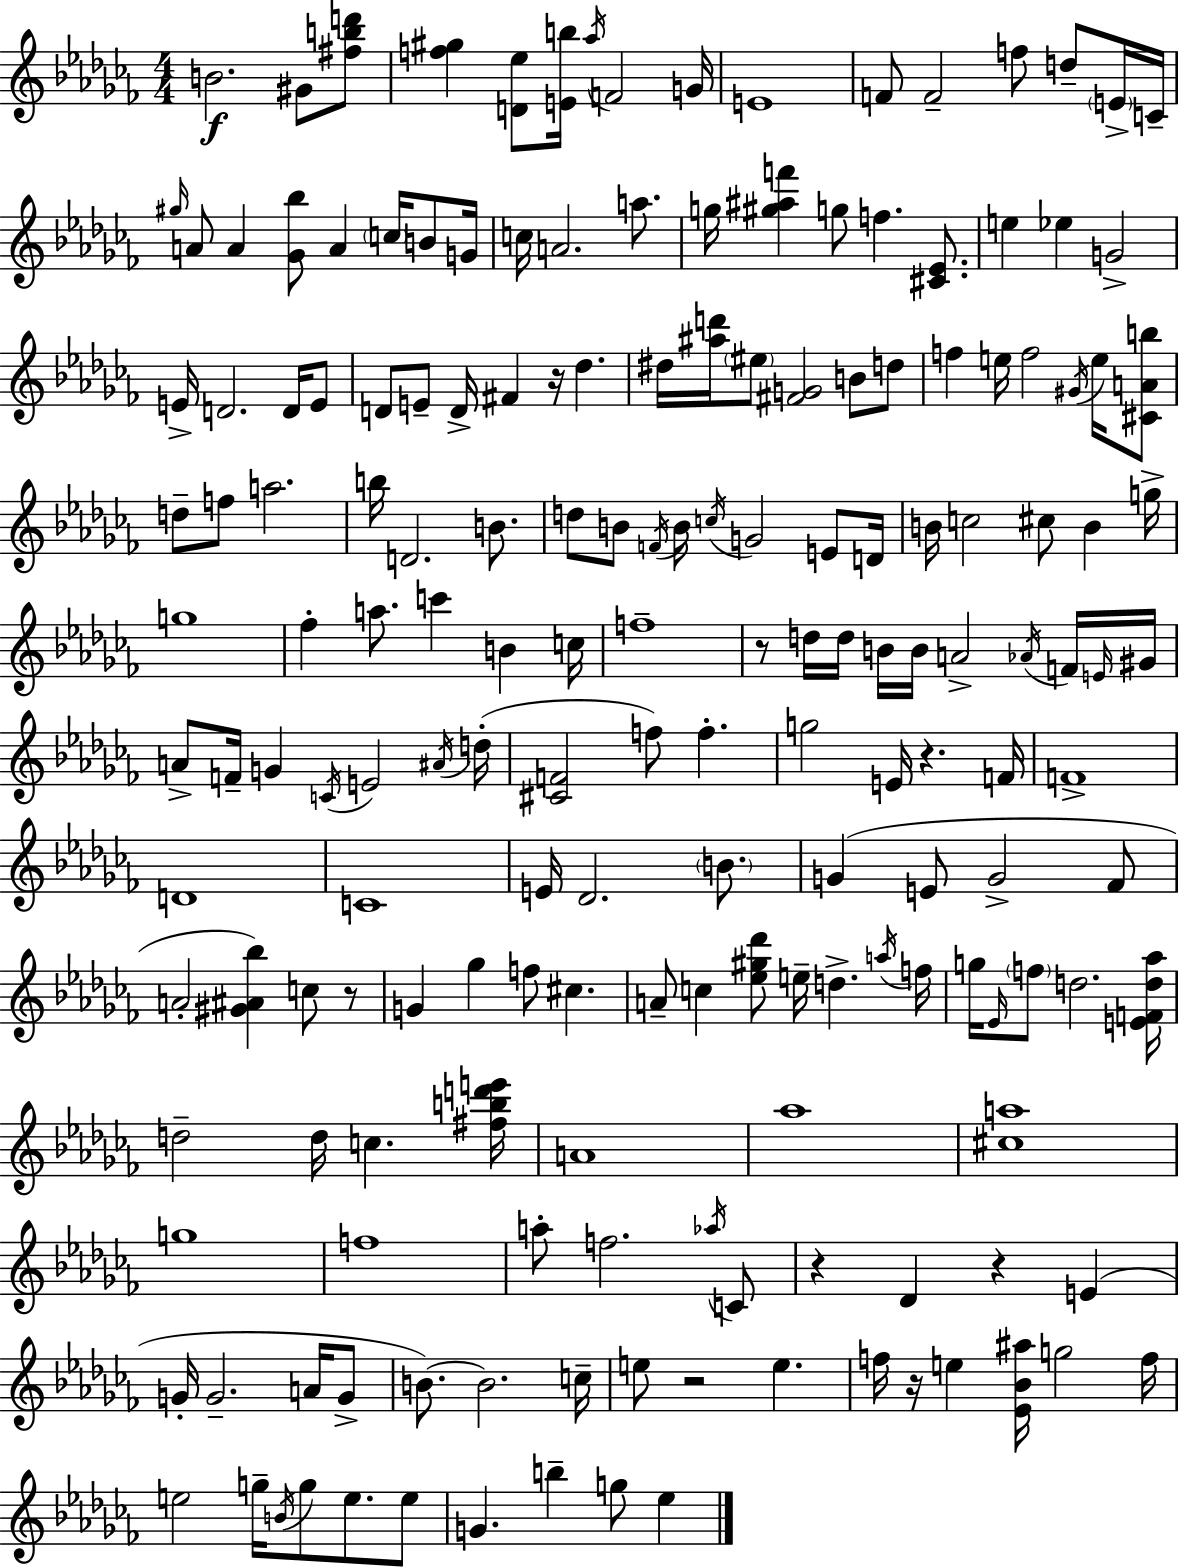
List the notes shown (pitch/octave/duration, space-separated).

B4/h. G#4/e [F#5,B5,D6]/e [F5,G#5]/q [D4,Eb5]/e [E4,B5]/s {Ab5/s} F4/h G4/s E4/w F4/e F4/h F5/e D5/e E4/s C4/s {G#5/s} A4/e A4/q [Gb4,Bb5]/e A4/q C5/s B4/e G4/s C5/s A4/h. A5/e. G5/s [G#5,A#5,F6]/q G5/e F5/q. [C#4,Eb4]/e. E5/q Eb5/q G4/h E4/s D4/h. D4/s E4/e D4/e E4/e D4/s F#4/q R/s Db5/q. D#5/s [A#5,D6]/s E#5/e [F#4,G4]/h B4/e D5/e F5/q E5/s F5/h {G#4/s} E5/s [C#4,A4,B5]/e D5/e F5/e A5/h. B5/s D4/h. B4/e. D5/e B4/e {F4/s} B4/s {C5/s} G4/h E4/e D4/s B4/s C5/h C#5/e B4/q G5/s G5/w Fb5/q A5/e. C6/q B4/q C5/s F5/w R/e D5/s D5/s B4/s B4/s A4/h {Ab4/s} F4/s {E4/s} G#4/s A4/e F4/s G4/q {C4/s} E4/h {A#4/s} D5/s [C#4,F4]/h F5/e F5/q. G5/h E4/s R/q. F4/s F4/w D4/w C4/w E4/s Db4/h. B4/e. G4/q E4/e G4/h Fb4/e A4/h [G#4,A#4,Bb5]/q C5/e R/e G4/q Gb5/q F5/e C#5/q. A4/e C5/q [Eb5,G#5,Db6]/e E5/s D5/q. {A5/s} F5/s G5/s {Eb4/s} F5/e D5/h. [E4,F4,D5,Ab5]/s D5/h D5/s C5/q. [F#5,B5,D6,E6]/s A4/w Ab5/w [C#5,A5]/w G5/w F5/w A5/e F5/h. {Ab5/s} C4/e R/q Db4/q R/q E4/q G4/s G4/h. A4/s G4/e B4/e. B4/h. C5/s E5/e R/h E5/q. F5/s R/s E5/q [Eb4,Bb4,A#5]/s G5/h F5/s E5/h G5/s {B4/s} G5/e E5/e. E5/e G4/q. B5/q G5/e Eb5/q